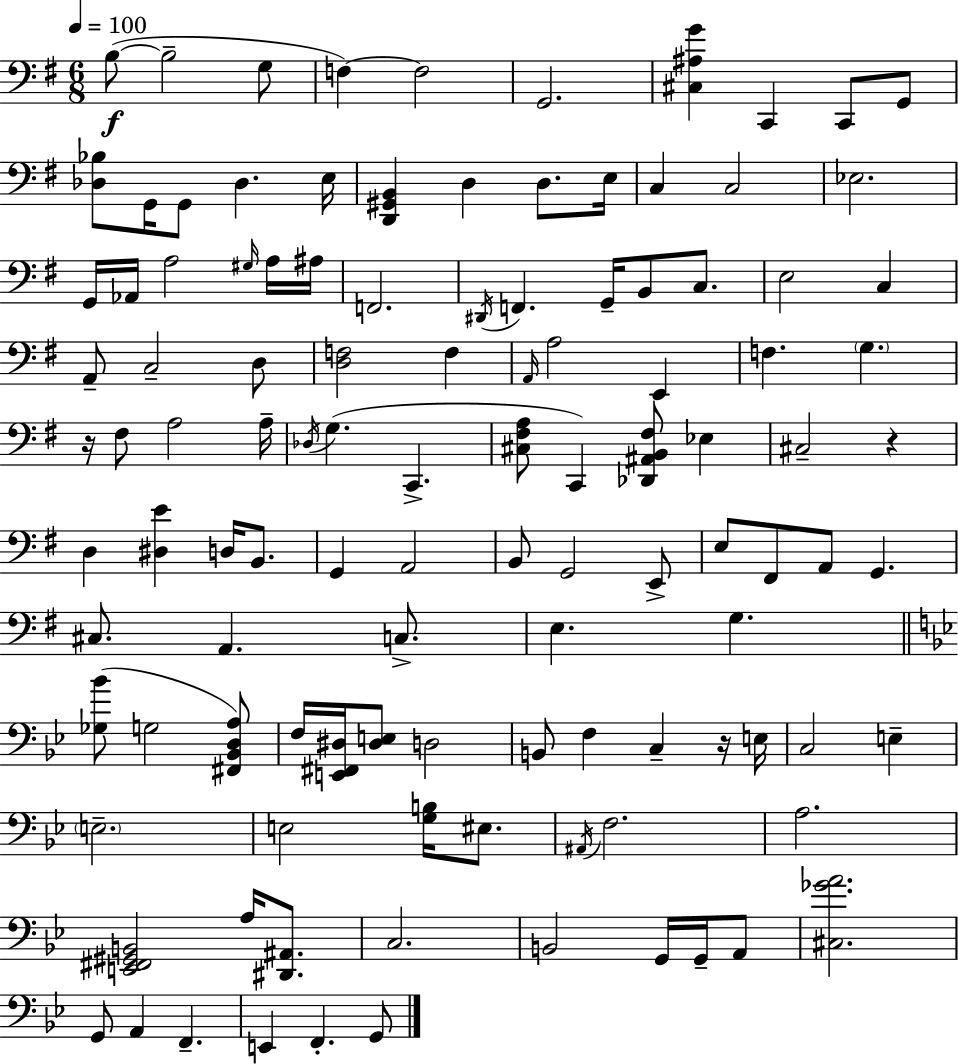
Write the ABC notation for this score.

X:1
T:
M:6/8
L:1/8
Q:1/4=100
K:Em clef=bass
(!f!B,- !tenuto!B,4 G, | =F,2-) =F,4 | G,,6 | [^C,^A,G]2 =C,,2 =C,, G,, |
[_D,_B,] G,,/2 G,, _D,3 E,/2 | [D,,^G,,B,,]2 D,2 D,3/2 E,/2 | C,2 C,4 | _E,6 |
G,,/2 _A,,/2 =A,4 {^G,/2} =A,/2 ^A,/2 | =F,,6 | {/^D,,/2} =F,,3 !tenuto!G,,/2 B,, C,3/2 | E,4 C,2 |
!tenuto!A,, !tenuto!C,4 D, | [D,=F,]4 =F,2 | {A,,/2} A,4 E,,2 | =F,3 G,3 |
z/2 F, A,4 !tenuto!A,/2 | {/_D,/2} (G,3 !accent!C,,3 | [^C,F,A,] =C,,2) [_D,,^A,,B,,F,] _E,2 | !tenuto!^C,4 z2 |
D,2 [^D,E]2 =D,/2 B,,3/2 | G,,2 A,,4 | B,, G,,4 !accent!E,, | E, F,, A,, G,,3 |
^C,3/2 A,,3 !accent!=C,3/2 | E,3 G,3 ||
K:Bb clef=bass
([_G,B] =G,4 [^F,,B,,D,A,]) | F,/2 [=E,,^F,,^D,]/2 [^D,=E,] =D,4 | =B,, F,2 !tenuto!C,2 z/2 =E,/2 | C,4 !tenuto!=E,2 |
!tenuto!=E,6 | =E,4 [G,=B,]/2 ^E,3/2 | {/^A,,/2} F,6 | A,6 |
[=E,,^F,,^G,,=B,,]4 A,/2 [^D,,^A,,]3/2 | C,6 | =B,,4 G,,/2 !tenuto!G,,/2 A,, | [^C,_GA]6 |
G,, A,,2 !tenuto!F,,3 | =E,,2 .F,,3 G,, |]